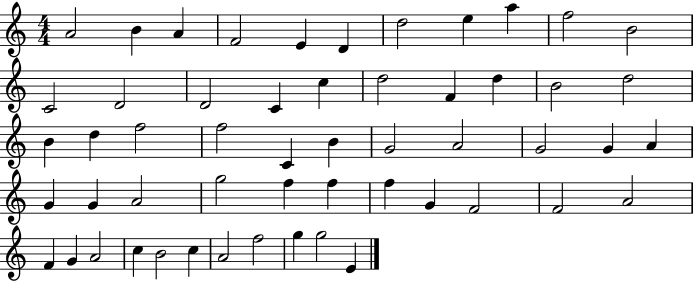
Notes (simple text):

A4/h B4/q A4/q F4/h E4/q D4/q D5/h E5/q A5/q F5/h B4/h C4/h D4/h D4/h C4/q C5/q D5/h F4/q D5/q B4/h D5/h B4/q D5/q F5/h F5/h C4/q B4/q G4/h A4/h G4/h G4/q A4/q G4/q G4/q A4/h G5/h F5/q F5/q F5/q G4/q F4/h F4/h A4/h F4/q G4/q A4/h C5/q B4/h C5/q A4/h F5/h G5/q G5/h E4/q